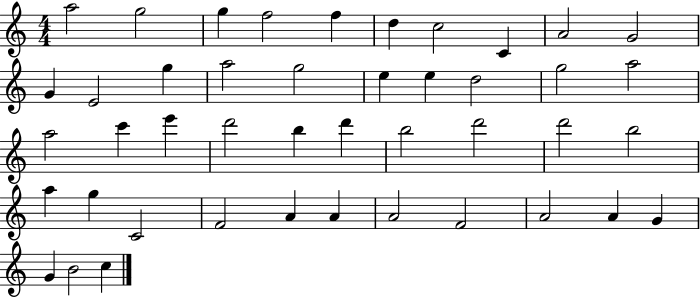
{
  \clef treble
  \numericTimeSignature
  \time 4/4
  \key c \major
  a''2 g''2 | g''4 f''2 f''4 | d''4 c''2 c'4 | a'2 g'2 | \break g'4 e'2 g''4 | a''2 g''2 | e''4 e''4 d''2 | g''2 a''2 | \break a''2 c'''4 e'''4 | d'''2 b''4 d'''4 | b''2 d'''2 | d'''2 b''2 | \break a''4 g''4 c'2 | f'2 a'4 a'4 | a'2 f'2 | a'2 a'4 g'4 | \break g'4 b'2 c''4 | \bar "|."
}